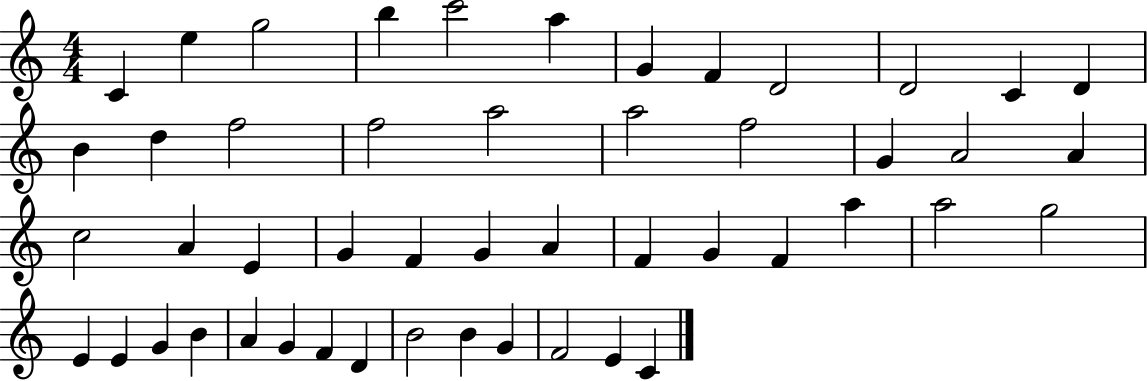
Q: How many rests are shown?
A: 0